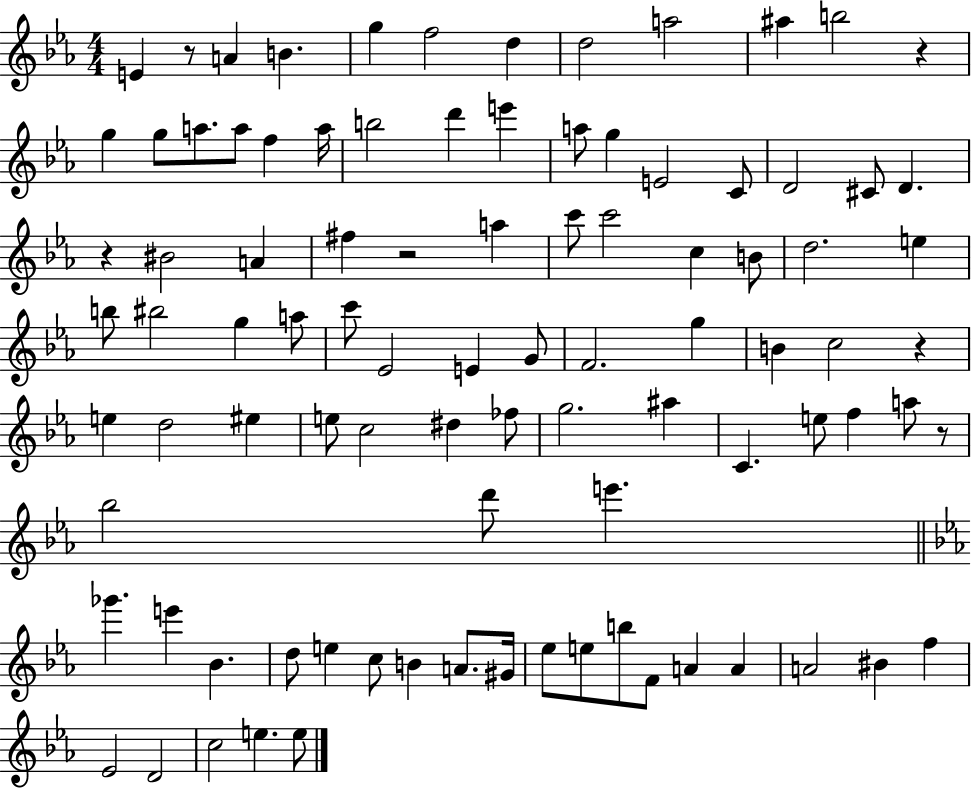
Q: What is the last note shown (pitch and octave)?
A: E5